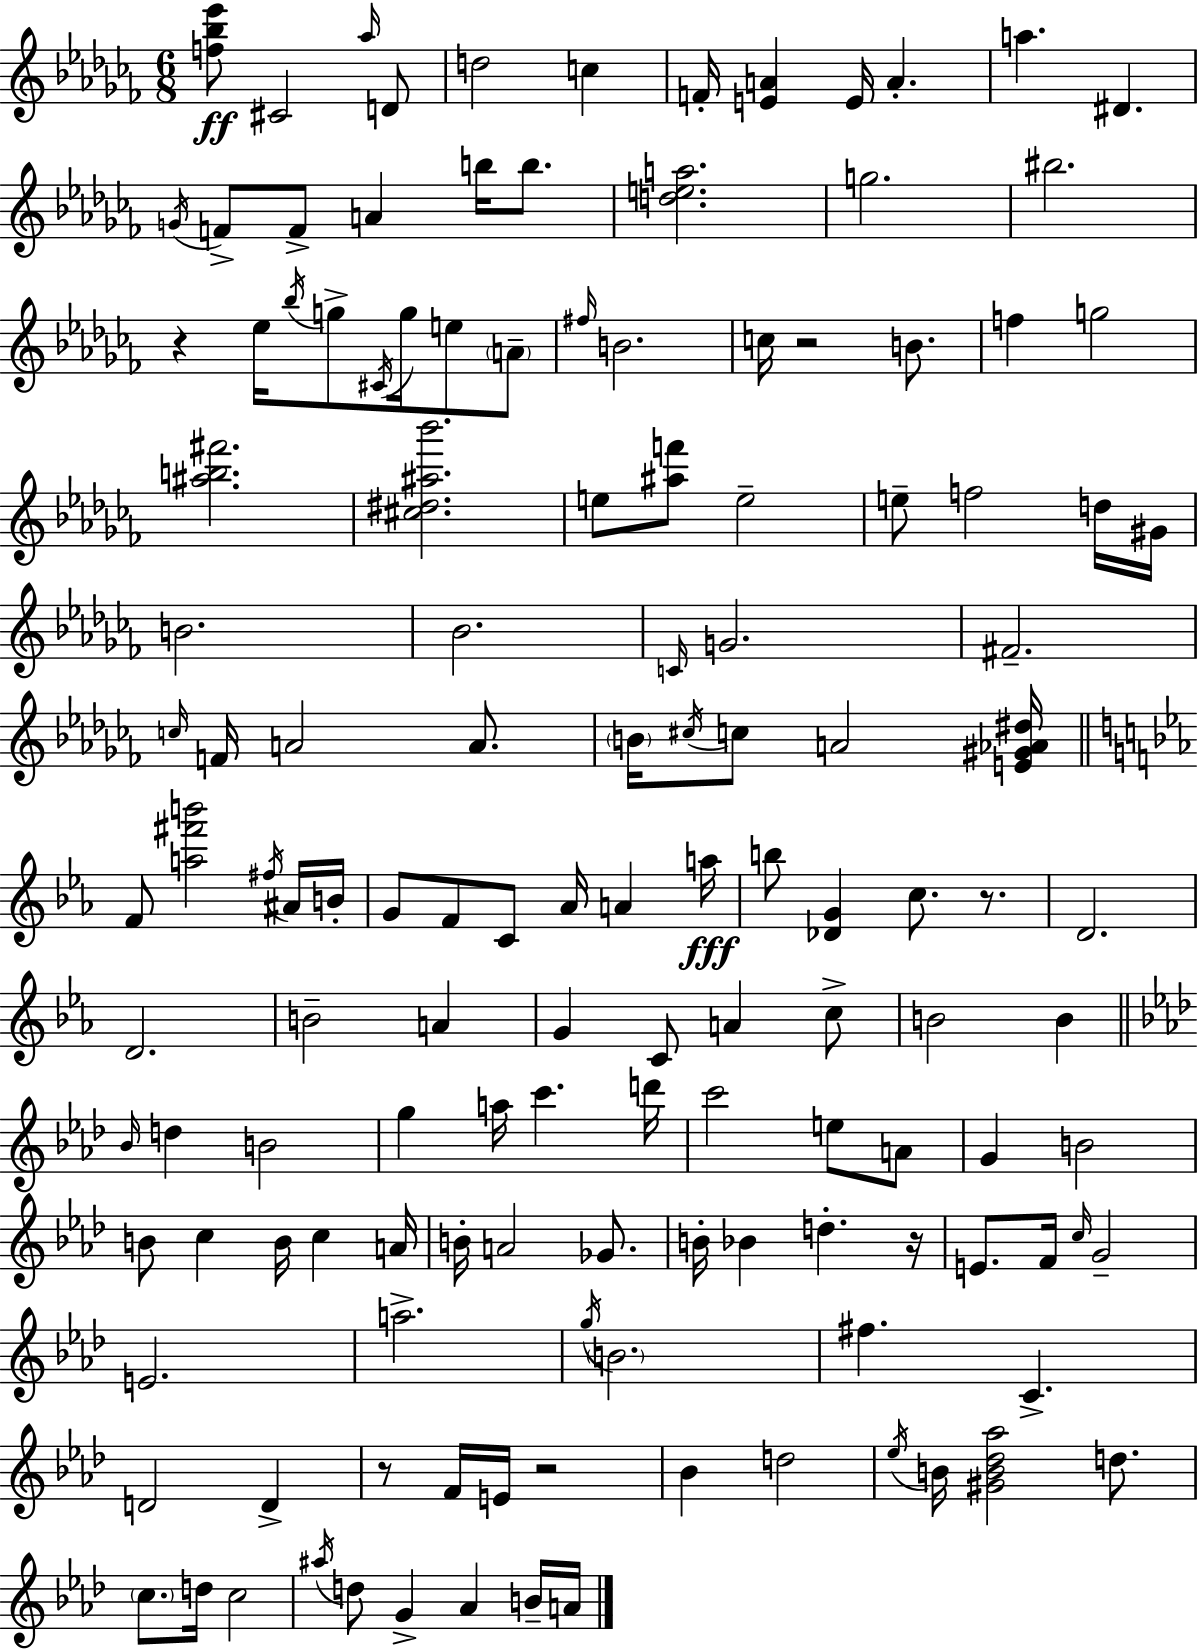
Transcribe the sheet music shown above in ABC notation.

X:1
T:
M:6/8
L:1/8
K:Abm
!ff![=fbe'] ^C4 {a/2} =D | =d4 =c2 | .=F/2 [=E=A]2 =E/2 .=A3 | =a3 ^D3 |
{/=G/2} !accent!=F !accent!=F =A2 =b/2 =b3/2 | [=d=e=a]6 | =g6 | ^b6 |
z2 e/2 {/b/2} !accent!=g {/^C/2} =g/2 =e !tenuto!=A | {^f/2} =B6 | =c/2 z4 =B3/2 | =f2 =g4 |
[^a=b^f']6 | [^c^d^ab']6 | =e [^a=f'] !tenuto!=e4 | !tenuto!=e =f4 =d/2 ^G/2 |
=B6 | B6 | {=C/2} =G6 | !tenuto!^F6 |
{=c/2} =F/2 =A4 =A3/2 | =B/2 {/^c/2} =c =A4 [=E^G_A^d]/2 ||
K:Eb
F [=a^f'=b']4 {/^f/2} ^A/2 .=B/2 | G F C A/2 =A2 !fff!=a/2 | =b [_DG]2 c3/2 z3/2 | D6 |
D6 | !tenuto!=B4 =A2 | G2 C =A2 !accent!c | =B4 =B2 ||
K:Fm
{B/2} =d2 =B4 | g2 =a/2 c'3 =d'/2 | c'4 =e =A | G2 =B4 |
=B c2 =B/2 c2 =A/2 | .=B/2 =A4 _G3/2 | .=B/2 _B2 .=d3 z/2 | =E3/2 F/2 {c/2} !tenuto!G4 |
=E6 | !accent!=a6 | {/g/2} =B6 | ^f3 !accent!C3 |
=D4 !accent!=D2 | z F/2 =E/2 z4 | B2 =d4 | {/e/2} =B/2 [^G=Bda]4 =d3/2 |
c3/2 =d/2 c4 | {/^a/2} =d !accent!G2 _A2 !tenuto!=B/2 =A/2 |]